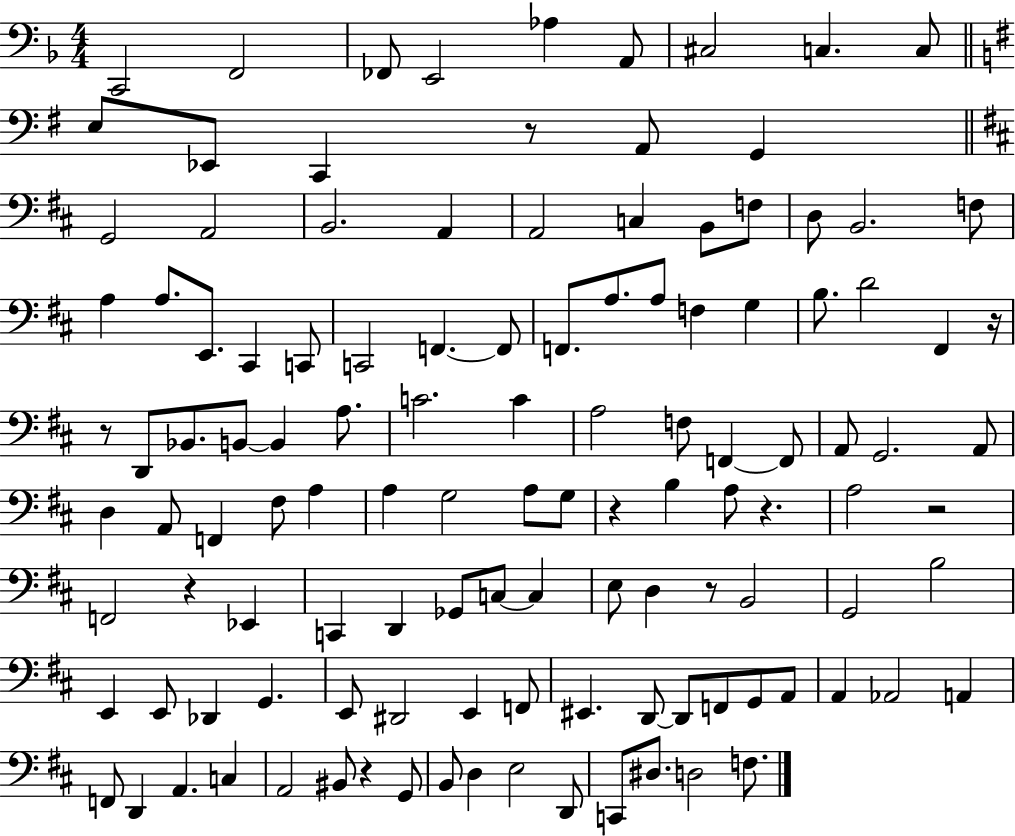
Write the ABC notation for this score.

X:1
T:
M:4/4
L:1/8
K:F clef=bass
C,,4 F,,4 | _F,, E,,4 _A,2 =A,, | ^C,4 =C,3 =C, ||
K:G clef=bass
E, _E,, C,,2 z A,, G,,2 ||
K:Bm clef=bass
G,,4 A,,4 | B,,6 A,,2 | A,,4 =C,2 B,, =F, | D, B,,6 =F, |
A,2 A,3/2 E,,3/2 C,,2 =C,, | =C,,4 =F,,3- =F,, | =F,,3/2 A,3/2 A, =F,2 G,2 | B,3/2 D4 F,,2 z/2 |
z D,, _B,,3/2 =B,,- =B,,2 A,3/2 | =C6 =C2 | A,4 =F, =F,,2- =F,, | A,, G,,6 A,, |
D,2 A,, =F,,2 ^F, A,2 | A,2 G,4 A, G, | z2 B,2 A, z3 | A,4 z4 |
=F,,4 z2 _E,,2 | =C,,2 D,,2 _G,, =C,- =C,2 | E, D,2 z B,,4 | G,,4 B,4 |
E,,2 E,, _D,,2 G,,3 | E,, ^D,,4 E,,2 =F,, | ^E,,3 D,,- D,, =F,, G,, A,, | A,,2 _A,,4 =A,,2 |
=F,, D,,2 A,,3 =C,2 | A,,4 ^B,, z2 G,, | B,, D,2 E,4 D,, | =C,, ^D,3/2 =D,4 =F,3/2 |]